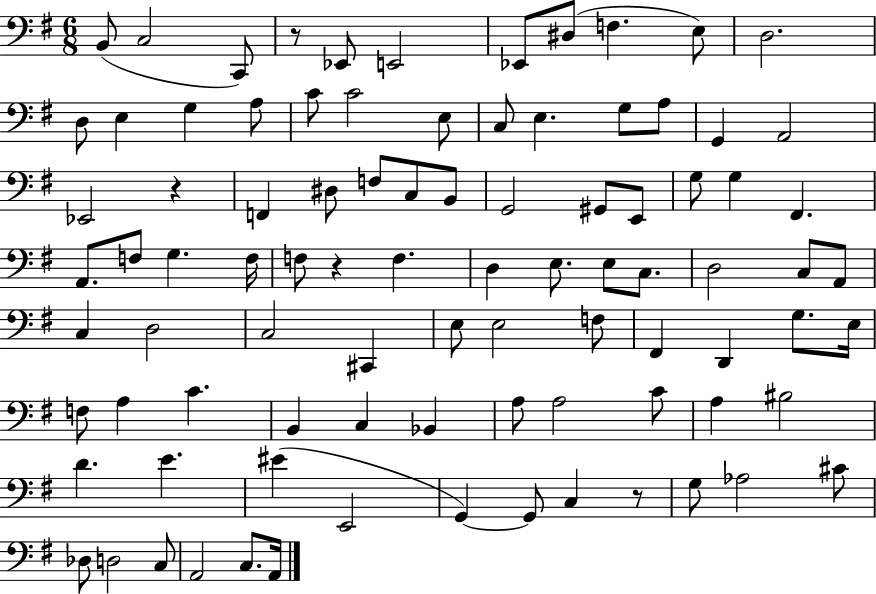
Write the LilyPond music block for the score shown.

{
  \clef bass
  \numericTimeSignature
  \time 6/8
  \key g \major
  b,8( c2 c,8) | r8 ees,8 e,2 | ees,8 dis8( f4. e8) | d2. | \break d8 e4 g4 a8 | c'8 c'2 e8 | c8 e4. g8 a8 | g,4 a,2 | \break ees,2 r4 | f,4 dis8 f8 c8 b,8 | g,2 gis,8 e,8 | g8 g4 fis,4. | \break a,8. f8 g4. f16 | f8 r4 f4. | d4 e8. e8 c8. | d2 c8 a,8 | \break c4 d2 | c2 cis,4 | e8 e2 f8 | fis,4 d,4 g8. e16 | \break f8 a4 c'4. | b,4 c4 bes,4 | a8 a2 c'8 | a4 bis2 | \break d'4. e'4. | eis'4( e,2 | g,4~) g,8 c4 r8 | g8 aes2 cis'8 | \break des8 d2 c8 | a,2 c8. a,16 | \bar "|."
}